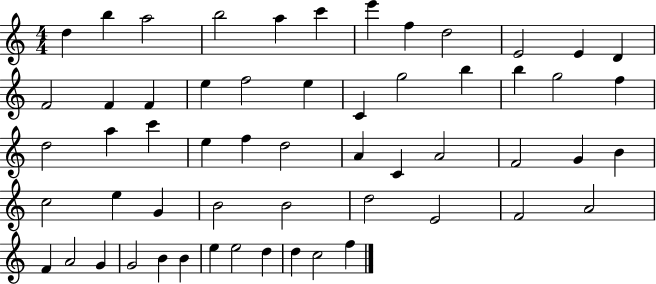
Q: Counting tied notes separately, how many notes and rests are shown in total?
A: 57